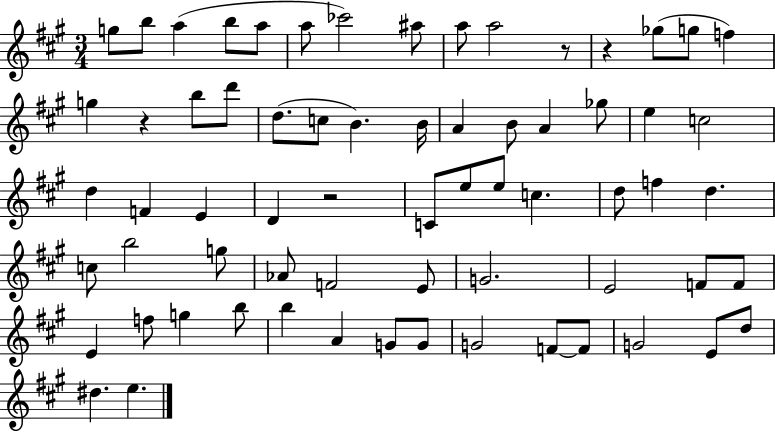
G5/e B5/e A5/q B5/e A5/e A5/e Cb6/h A#5/e A5/e A5/h R/e R/q Gb5/e G5/e F5/q G5/q R/q B5/e D6/e D5/e. C5/e B4/q. B4/s A4/q B4/e A4/q Gb5/e E5/q C5/h D5/q F4/q E4/q D4/q R/h C4/e E5/e E5/e C5/q. D5/e F5/q D5/q. C5/e B5/h G5/e Ab4/e F4/h E4/e G4/h. E4/h F4/e F4/e E4/q F5/e G5/q B5/e B5/q A4/q G4/e G4/e G4/h F4/e F4/e G4/h E4/e D5/e D#5/q. E5/q.